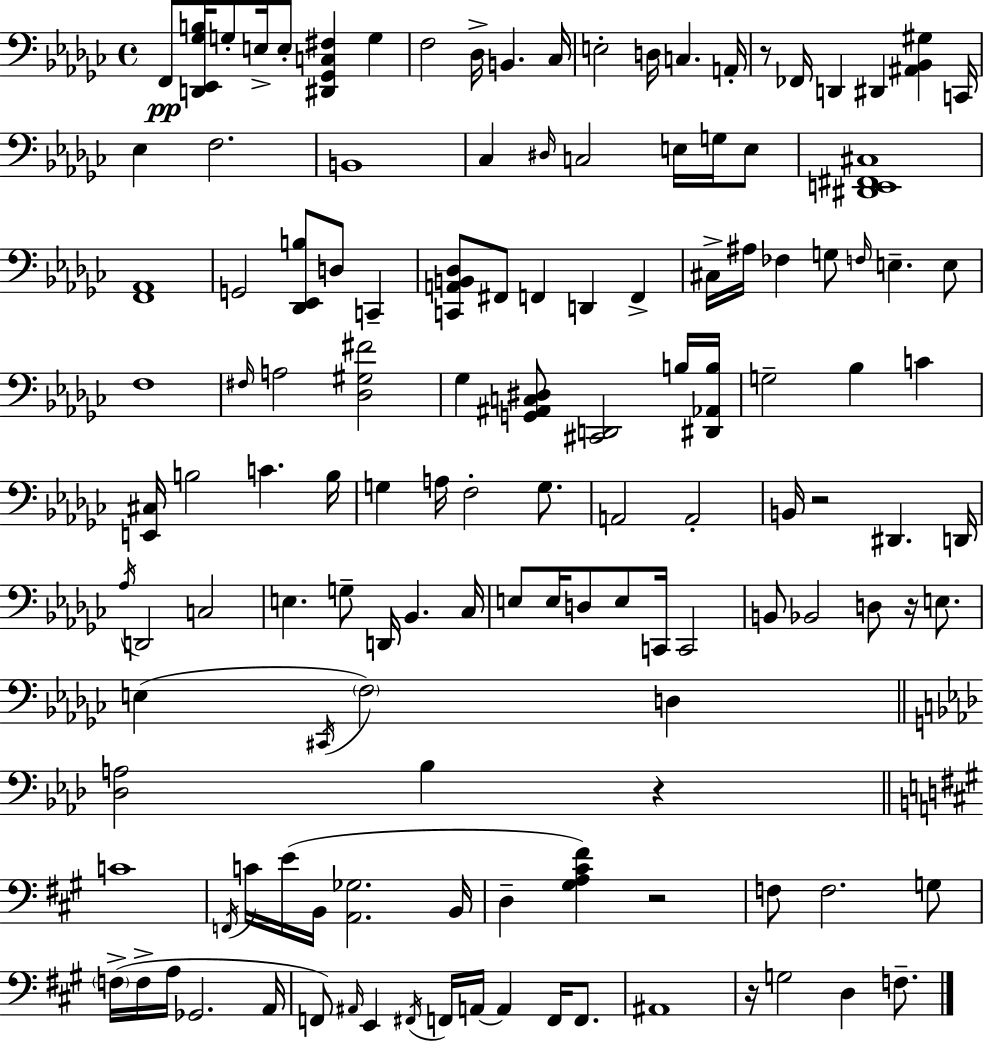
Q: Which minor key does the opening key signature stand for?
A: Eb minor